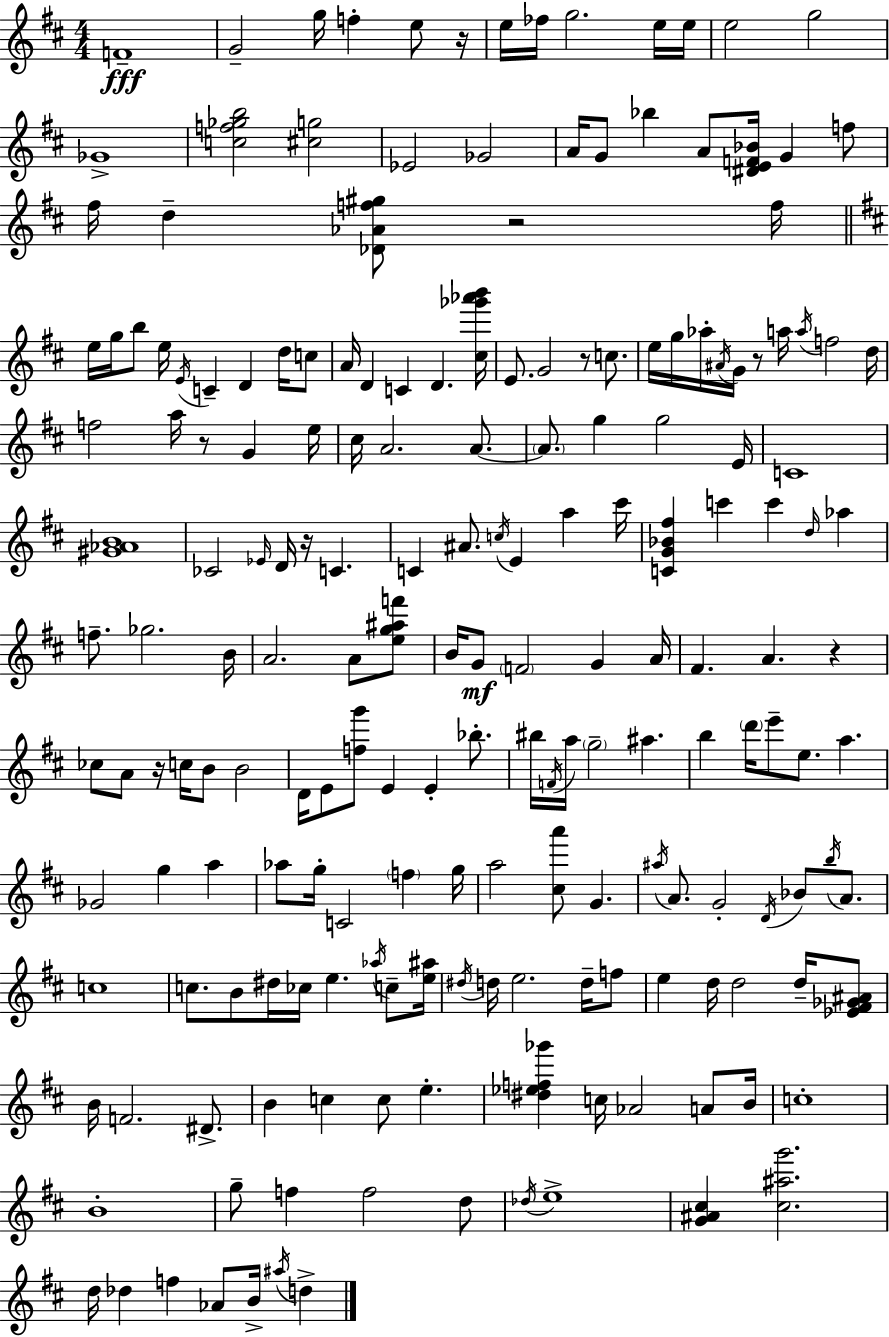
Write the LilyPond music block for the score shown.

{
  \clef treble
  \numericTimeSignature
  \time 4/4
  \key d \major
  f'1--\fff | g'2-- g''16 f''4-. e''8 r16 | e''16 fes''16 g''2. e''16 e''16 | e''2 g''2 | \break ges'1-> | <c'' f'' ges'' b''>2 <cis'' g''>2 | ees'2 ges'2 | a'16 g'8 bes''4 a'8 <dis' e' f' bes'>16 g'4 f''8 | \break fis''16 d''4-- <des' aes' f'' gis''>8 r2 f''16 | \bar "||" \break \key d \major e''16 g''16 b''8 e''16 \acciaccatura { e'16 } c'4-- d'4 d''16 c''8 | a'16 d'4 c'4 d'4. <cis'' ges''' aes''' b'''>16 | e'8. g'2 r8 c''8. | e''16 g''16 aes''16-. \acciaccatura { ais'16 } g'16 r8 a''16 \acciaccatura { a''16 } f''2 d''16 | \break f''2 a''16 r8 g'4 e''16 | cis''16 a'2. a'8.~ | \parenthesize a'8. g''4 g''2 e'16 | c'1 | \break <gis' aes' b'>1 | ces'2 \grace { ees'16 } d'16 r16 c'4. | c'4 ais'8. \acciaccatura { c''16 } e'4 a''4 cis'''16 | <c' g' bes' fis''>4 c'''4 c'''4 \grace { d''16 } aes''4 | \break f''8.-- ges''2. b'16 | a'2. a'8 <e'' g'' ais'' f'''>8 | b'16 g'8\mf \parenthesize f'2 g'4 a'16 | fis'4. a'4. r4 | \break ces''8 a'8 r16 c''16 b'8 b'2 | d'16 e'8 <f'' g'''>8 e'4 e'4-. bes''8.-. | bis''16 \acciaccatura { f'16 } a''16 \parenthesize g''2-- ais''4. | b''4 \parenthesize d'''16 e'''8-- e''8. a''4. | \break ges'2 g''4 a''4 | aes''8 g''16-. c'2 \parenthesize f''4 g''16 | a''2 <cis'' a'''>8 g'4. | \acciaccatura { ais''16 } a'8. g'2-. \acciaccatura { d'16 } bes'8 \acciaccatura { b''16 } a'8. | \break c''1 | c''8. b'8 dis''16 ces''16 e''4. \acciaccatura { aes''16 } c''8-- <e'' ais''>16 | \acciaccatura { dis''16 } d''16 e''2. d''16-- f''8 | e''4 d''16 d''2 d''16-- <ees' fis' ges' ais'>8 | \break b'16 f'2. dis'8.-> | b'4 c''4 c''8 e''4.-. | <dis'' ees'' f'' ges'''>4 c''16 aes'2 a'8 b'16 | c''1-. | \break b'1-. | g''8-- f''4 f''2 d''8 | \acciaccatura { des''16 } e''1-> | <g' ais' cis''>4 <cis'' ais'' g'''>2. | \break d''16 des''4 f''4 aes'8 b'16-> \acciaccatura { ais''16 } d''4-> | \bar "|."
}